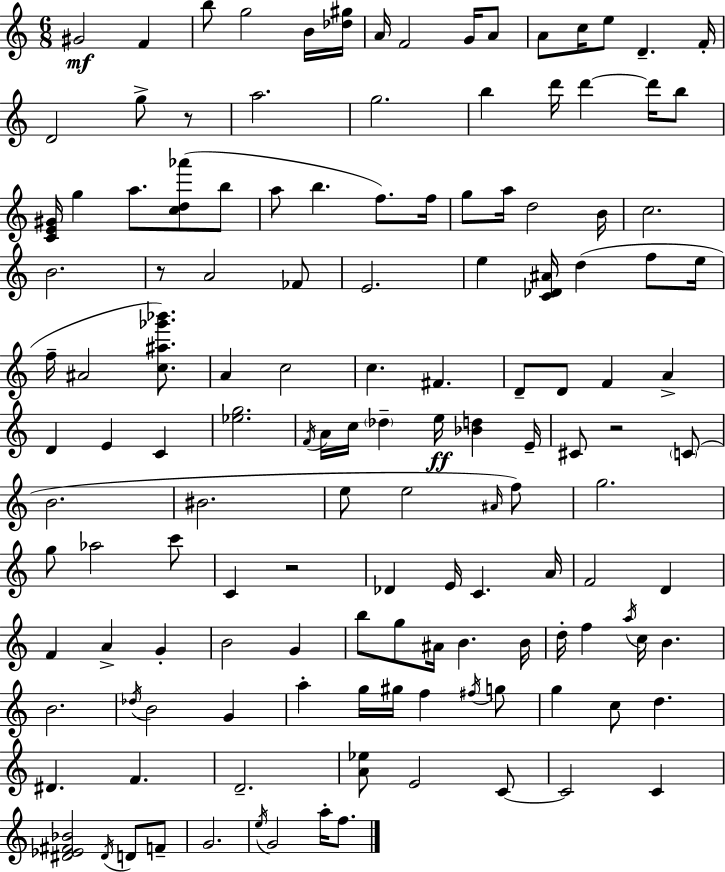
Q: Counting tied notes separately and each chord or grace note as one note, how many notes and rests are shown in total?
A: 137